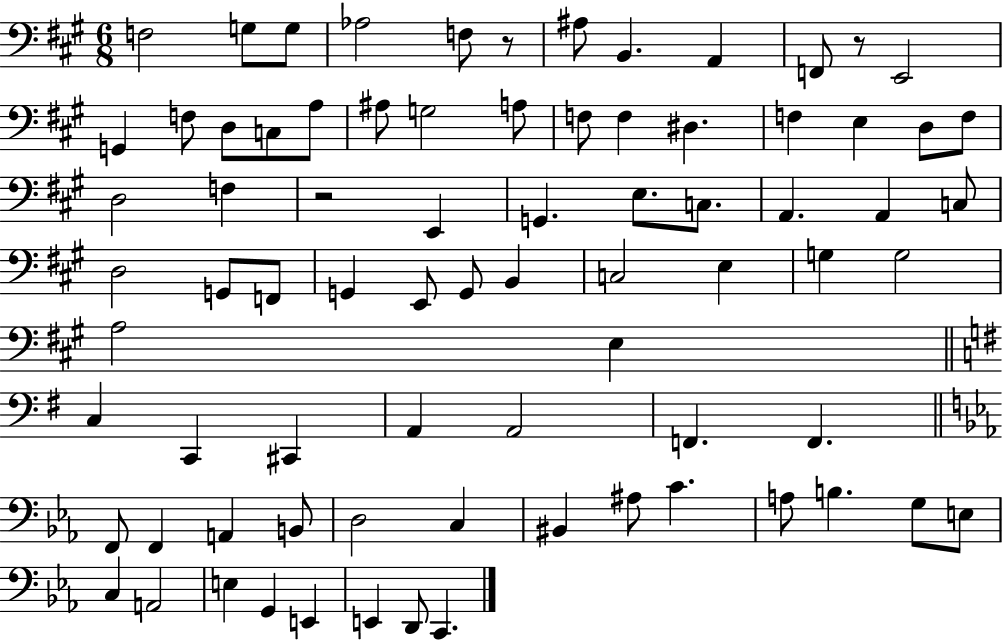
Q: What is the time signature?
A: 6/8